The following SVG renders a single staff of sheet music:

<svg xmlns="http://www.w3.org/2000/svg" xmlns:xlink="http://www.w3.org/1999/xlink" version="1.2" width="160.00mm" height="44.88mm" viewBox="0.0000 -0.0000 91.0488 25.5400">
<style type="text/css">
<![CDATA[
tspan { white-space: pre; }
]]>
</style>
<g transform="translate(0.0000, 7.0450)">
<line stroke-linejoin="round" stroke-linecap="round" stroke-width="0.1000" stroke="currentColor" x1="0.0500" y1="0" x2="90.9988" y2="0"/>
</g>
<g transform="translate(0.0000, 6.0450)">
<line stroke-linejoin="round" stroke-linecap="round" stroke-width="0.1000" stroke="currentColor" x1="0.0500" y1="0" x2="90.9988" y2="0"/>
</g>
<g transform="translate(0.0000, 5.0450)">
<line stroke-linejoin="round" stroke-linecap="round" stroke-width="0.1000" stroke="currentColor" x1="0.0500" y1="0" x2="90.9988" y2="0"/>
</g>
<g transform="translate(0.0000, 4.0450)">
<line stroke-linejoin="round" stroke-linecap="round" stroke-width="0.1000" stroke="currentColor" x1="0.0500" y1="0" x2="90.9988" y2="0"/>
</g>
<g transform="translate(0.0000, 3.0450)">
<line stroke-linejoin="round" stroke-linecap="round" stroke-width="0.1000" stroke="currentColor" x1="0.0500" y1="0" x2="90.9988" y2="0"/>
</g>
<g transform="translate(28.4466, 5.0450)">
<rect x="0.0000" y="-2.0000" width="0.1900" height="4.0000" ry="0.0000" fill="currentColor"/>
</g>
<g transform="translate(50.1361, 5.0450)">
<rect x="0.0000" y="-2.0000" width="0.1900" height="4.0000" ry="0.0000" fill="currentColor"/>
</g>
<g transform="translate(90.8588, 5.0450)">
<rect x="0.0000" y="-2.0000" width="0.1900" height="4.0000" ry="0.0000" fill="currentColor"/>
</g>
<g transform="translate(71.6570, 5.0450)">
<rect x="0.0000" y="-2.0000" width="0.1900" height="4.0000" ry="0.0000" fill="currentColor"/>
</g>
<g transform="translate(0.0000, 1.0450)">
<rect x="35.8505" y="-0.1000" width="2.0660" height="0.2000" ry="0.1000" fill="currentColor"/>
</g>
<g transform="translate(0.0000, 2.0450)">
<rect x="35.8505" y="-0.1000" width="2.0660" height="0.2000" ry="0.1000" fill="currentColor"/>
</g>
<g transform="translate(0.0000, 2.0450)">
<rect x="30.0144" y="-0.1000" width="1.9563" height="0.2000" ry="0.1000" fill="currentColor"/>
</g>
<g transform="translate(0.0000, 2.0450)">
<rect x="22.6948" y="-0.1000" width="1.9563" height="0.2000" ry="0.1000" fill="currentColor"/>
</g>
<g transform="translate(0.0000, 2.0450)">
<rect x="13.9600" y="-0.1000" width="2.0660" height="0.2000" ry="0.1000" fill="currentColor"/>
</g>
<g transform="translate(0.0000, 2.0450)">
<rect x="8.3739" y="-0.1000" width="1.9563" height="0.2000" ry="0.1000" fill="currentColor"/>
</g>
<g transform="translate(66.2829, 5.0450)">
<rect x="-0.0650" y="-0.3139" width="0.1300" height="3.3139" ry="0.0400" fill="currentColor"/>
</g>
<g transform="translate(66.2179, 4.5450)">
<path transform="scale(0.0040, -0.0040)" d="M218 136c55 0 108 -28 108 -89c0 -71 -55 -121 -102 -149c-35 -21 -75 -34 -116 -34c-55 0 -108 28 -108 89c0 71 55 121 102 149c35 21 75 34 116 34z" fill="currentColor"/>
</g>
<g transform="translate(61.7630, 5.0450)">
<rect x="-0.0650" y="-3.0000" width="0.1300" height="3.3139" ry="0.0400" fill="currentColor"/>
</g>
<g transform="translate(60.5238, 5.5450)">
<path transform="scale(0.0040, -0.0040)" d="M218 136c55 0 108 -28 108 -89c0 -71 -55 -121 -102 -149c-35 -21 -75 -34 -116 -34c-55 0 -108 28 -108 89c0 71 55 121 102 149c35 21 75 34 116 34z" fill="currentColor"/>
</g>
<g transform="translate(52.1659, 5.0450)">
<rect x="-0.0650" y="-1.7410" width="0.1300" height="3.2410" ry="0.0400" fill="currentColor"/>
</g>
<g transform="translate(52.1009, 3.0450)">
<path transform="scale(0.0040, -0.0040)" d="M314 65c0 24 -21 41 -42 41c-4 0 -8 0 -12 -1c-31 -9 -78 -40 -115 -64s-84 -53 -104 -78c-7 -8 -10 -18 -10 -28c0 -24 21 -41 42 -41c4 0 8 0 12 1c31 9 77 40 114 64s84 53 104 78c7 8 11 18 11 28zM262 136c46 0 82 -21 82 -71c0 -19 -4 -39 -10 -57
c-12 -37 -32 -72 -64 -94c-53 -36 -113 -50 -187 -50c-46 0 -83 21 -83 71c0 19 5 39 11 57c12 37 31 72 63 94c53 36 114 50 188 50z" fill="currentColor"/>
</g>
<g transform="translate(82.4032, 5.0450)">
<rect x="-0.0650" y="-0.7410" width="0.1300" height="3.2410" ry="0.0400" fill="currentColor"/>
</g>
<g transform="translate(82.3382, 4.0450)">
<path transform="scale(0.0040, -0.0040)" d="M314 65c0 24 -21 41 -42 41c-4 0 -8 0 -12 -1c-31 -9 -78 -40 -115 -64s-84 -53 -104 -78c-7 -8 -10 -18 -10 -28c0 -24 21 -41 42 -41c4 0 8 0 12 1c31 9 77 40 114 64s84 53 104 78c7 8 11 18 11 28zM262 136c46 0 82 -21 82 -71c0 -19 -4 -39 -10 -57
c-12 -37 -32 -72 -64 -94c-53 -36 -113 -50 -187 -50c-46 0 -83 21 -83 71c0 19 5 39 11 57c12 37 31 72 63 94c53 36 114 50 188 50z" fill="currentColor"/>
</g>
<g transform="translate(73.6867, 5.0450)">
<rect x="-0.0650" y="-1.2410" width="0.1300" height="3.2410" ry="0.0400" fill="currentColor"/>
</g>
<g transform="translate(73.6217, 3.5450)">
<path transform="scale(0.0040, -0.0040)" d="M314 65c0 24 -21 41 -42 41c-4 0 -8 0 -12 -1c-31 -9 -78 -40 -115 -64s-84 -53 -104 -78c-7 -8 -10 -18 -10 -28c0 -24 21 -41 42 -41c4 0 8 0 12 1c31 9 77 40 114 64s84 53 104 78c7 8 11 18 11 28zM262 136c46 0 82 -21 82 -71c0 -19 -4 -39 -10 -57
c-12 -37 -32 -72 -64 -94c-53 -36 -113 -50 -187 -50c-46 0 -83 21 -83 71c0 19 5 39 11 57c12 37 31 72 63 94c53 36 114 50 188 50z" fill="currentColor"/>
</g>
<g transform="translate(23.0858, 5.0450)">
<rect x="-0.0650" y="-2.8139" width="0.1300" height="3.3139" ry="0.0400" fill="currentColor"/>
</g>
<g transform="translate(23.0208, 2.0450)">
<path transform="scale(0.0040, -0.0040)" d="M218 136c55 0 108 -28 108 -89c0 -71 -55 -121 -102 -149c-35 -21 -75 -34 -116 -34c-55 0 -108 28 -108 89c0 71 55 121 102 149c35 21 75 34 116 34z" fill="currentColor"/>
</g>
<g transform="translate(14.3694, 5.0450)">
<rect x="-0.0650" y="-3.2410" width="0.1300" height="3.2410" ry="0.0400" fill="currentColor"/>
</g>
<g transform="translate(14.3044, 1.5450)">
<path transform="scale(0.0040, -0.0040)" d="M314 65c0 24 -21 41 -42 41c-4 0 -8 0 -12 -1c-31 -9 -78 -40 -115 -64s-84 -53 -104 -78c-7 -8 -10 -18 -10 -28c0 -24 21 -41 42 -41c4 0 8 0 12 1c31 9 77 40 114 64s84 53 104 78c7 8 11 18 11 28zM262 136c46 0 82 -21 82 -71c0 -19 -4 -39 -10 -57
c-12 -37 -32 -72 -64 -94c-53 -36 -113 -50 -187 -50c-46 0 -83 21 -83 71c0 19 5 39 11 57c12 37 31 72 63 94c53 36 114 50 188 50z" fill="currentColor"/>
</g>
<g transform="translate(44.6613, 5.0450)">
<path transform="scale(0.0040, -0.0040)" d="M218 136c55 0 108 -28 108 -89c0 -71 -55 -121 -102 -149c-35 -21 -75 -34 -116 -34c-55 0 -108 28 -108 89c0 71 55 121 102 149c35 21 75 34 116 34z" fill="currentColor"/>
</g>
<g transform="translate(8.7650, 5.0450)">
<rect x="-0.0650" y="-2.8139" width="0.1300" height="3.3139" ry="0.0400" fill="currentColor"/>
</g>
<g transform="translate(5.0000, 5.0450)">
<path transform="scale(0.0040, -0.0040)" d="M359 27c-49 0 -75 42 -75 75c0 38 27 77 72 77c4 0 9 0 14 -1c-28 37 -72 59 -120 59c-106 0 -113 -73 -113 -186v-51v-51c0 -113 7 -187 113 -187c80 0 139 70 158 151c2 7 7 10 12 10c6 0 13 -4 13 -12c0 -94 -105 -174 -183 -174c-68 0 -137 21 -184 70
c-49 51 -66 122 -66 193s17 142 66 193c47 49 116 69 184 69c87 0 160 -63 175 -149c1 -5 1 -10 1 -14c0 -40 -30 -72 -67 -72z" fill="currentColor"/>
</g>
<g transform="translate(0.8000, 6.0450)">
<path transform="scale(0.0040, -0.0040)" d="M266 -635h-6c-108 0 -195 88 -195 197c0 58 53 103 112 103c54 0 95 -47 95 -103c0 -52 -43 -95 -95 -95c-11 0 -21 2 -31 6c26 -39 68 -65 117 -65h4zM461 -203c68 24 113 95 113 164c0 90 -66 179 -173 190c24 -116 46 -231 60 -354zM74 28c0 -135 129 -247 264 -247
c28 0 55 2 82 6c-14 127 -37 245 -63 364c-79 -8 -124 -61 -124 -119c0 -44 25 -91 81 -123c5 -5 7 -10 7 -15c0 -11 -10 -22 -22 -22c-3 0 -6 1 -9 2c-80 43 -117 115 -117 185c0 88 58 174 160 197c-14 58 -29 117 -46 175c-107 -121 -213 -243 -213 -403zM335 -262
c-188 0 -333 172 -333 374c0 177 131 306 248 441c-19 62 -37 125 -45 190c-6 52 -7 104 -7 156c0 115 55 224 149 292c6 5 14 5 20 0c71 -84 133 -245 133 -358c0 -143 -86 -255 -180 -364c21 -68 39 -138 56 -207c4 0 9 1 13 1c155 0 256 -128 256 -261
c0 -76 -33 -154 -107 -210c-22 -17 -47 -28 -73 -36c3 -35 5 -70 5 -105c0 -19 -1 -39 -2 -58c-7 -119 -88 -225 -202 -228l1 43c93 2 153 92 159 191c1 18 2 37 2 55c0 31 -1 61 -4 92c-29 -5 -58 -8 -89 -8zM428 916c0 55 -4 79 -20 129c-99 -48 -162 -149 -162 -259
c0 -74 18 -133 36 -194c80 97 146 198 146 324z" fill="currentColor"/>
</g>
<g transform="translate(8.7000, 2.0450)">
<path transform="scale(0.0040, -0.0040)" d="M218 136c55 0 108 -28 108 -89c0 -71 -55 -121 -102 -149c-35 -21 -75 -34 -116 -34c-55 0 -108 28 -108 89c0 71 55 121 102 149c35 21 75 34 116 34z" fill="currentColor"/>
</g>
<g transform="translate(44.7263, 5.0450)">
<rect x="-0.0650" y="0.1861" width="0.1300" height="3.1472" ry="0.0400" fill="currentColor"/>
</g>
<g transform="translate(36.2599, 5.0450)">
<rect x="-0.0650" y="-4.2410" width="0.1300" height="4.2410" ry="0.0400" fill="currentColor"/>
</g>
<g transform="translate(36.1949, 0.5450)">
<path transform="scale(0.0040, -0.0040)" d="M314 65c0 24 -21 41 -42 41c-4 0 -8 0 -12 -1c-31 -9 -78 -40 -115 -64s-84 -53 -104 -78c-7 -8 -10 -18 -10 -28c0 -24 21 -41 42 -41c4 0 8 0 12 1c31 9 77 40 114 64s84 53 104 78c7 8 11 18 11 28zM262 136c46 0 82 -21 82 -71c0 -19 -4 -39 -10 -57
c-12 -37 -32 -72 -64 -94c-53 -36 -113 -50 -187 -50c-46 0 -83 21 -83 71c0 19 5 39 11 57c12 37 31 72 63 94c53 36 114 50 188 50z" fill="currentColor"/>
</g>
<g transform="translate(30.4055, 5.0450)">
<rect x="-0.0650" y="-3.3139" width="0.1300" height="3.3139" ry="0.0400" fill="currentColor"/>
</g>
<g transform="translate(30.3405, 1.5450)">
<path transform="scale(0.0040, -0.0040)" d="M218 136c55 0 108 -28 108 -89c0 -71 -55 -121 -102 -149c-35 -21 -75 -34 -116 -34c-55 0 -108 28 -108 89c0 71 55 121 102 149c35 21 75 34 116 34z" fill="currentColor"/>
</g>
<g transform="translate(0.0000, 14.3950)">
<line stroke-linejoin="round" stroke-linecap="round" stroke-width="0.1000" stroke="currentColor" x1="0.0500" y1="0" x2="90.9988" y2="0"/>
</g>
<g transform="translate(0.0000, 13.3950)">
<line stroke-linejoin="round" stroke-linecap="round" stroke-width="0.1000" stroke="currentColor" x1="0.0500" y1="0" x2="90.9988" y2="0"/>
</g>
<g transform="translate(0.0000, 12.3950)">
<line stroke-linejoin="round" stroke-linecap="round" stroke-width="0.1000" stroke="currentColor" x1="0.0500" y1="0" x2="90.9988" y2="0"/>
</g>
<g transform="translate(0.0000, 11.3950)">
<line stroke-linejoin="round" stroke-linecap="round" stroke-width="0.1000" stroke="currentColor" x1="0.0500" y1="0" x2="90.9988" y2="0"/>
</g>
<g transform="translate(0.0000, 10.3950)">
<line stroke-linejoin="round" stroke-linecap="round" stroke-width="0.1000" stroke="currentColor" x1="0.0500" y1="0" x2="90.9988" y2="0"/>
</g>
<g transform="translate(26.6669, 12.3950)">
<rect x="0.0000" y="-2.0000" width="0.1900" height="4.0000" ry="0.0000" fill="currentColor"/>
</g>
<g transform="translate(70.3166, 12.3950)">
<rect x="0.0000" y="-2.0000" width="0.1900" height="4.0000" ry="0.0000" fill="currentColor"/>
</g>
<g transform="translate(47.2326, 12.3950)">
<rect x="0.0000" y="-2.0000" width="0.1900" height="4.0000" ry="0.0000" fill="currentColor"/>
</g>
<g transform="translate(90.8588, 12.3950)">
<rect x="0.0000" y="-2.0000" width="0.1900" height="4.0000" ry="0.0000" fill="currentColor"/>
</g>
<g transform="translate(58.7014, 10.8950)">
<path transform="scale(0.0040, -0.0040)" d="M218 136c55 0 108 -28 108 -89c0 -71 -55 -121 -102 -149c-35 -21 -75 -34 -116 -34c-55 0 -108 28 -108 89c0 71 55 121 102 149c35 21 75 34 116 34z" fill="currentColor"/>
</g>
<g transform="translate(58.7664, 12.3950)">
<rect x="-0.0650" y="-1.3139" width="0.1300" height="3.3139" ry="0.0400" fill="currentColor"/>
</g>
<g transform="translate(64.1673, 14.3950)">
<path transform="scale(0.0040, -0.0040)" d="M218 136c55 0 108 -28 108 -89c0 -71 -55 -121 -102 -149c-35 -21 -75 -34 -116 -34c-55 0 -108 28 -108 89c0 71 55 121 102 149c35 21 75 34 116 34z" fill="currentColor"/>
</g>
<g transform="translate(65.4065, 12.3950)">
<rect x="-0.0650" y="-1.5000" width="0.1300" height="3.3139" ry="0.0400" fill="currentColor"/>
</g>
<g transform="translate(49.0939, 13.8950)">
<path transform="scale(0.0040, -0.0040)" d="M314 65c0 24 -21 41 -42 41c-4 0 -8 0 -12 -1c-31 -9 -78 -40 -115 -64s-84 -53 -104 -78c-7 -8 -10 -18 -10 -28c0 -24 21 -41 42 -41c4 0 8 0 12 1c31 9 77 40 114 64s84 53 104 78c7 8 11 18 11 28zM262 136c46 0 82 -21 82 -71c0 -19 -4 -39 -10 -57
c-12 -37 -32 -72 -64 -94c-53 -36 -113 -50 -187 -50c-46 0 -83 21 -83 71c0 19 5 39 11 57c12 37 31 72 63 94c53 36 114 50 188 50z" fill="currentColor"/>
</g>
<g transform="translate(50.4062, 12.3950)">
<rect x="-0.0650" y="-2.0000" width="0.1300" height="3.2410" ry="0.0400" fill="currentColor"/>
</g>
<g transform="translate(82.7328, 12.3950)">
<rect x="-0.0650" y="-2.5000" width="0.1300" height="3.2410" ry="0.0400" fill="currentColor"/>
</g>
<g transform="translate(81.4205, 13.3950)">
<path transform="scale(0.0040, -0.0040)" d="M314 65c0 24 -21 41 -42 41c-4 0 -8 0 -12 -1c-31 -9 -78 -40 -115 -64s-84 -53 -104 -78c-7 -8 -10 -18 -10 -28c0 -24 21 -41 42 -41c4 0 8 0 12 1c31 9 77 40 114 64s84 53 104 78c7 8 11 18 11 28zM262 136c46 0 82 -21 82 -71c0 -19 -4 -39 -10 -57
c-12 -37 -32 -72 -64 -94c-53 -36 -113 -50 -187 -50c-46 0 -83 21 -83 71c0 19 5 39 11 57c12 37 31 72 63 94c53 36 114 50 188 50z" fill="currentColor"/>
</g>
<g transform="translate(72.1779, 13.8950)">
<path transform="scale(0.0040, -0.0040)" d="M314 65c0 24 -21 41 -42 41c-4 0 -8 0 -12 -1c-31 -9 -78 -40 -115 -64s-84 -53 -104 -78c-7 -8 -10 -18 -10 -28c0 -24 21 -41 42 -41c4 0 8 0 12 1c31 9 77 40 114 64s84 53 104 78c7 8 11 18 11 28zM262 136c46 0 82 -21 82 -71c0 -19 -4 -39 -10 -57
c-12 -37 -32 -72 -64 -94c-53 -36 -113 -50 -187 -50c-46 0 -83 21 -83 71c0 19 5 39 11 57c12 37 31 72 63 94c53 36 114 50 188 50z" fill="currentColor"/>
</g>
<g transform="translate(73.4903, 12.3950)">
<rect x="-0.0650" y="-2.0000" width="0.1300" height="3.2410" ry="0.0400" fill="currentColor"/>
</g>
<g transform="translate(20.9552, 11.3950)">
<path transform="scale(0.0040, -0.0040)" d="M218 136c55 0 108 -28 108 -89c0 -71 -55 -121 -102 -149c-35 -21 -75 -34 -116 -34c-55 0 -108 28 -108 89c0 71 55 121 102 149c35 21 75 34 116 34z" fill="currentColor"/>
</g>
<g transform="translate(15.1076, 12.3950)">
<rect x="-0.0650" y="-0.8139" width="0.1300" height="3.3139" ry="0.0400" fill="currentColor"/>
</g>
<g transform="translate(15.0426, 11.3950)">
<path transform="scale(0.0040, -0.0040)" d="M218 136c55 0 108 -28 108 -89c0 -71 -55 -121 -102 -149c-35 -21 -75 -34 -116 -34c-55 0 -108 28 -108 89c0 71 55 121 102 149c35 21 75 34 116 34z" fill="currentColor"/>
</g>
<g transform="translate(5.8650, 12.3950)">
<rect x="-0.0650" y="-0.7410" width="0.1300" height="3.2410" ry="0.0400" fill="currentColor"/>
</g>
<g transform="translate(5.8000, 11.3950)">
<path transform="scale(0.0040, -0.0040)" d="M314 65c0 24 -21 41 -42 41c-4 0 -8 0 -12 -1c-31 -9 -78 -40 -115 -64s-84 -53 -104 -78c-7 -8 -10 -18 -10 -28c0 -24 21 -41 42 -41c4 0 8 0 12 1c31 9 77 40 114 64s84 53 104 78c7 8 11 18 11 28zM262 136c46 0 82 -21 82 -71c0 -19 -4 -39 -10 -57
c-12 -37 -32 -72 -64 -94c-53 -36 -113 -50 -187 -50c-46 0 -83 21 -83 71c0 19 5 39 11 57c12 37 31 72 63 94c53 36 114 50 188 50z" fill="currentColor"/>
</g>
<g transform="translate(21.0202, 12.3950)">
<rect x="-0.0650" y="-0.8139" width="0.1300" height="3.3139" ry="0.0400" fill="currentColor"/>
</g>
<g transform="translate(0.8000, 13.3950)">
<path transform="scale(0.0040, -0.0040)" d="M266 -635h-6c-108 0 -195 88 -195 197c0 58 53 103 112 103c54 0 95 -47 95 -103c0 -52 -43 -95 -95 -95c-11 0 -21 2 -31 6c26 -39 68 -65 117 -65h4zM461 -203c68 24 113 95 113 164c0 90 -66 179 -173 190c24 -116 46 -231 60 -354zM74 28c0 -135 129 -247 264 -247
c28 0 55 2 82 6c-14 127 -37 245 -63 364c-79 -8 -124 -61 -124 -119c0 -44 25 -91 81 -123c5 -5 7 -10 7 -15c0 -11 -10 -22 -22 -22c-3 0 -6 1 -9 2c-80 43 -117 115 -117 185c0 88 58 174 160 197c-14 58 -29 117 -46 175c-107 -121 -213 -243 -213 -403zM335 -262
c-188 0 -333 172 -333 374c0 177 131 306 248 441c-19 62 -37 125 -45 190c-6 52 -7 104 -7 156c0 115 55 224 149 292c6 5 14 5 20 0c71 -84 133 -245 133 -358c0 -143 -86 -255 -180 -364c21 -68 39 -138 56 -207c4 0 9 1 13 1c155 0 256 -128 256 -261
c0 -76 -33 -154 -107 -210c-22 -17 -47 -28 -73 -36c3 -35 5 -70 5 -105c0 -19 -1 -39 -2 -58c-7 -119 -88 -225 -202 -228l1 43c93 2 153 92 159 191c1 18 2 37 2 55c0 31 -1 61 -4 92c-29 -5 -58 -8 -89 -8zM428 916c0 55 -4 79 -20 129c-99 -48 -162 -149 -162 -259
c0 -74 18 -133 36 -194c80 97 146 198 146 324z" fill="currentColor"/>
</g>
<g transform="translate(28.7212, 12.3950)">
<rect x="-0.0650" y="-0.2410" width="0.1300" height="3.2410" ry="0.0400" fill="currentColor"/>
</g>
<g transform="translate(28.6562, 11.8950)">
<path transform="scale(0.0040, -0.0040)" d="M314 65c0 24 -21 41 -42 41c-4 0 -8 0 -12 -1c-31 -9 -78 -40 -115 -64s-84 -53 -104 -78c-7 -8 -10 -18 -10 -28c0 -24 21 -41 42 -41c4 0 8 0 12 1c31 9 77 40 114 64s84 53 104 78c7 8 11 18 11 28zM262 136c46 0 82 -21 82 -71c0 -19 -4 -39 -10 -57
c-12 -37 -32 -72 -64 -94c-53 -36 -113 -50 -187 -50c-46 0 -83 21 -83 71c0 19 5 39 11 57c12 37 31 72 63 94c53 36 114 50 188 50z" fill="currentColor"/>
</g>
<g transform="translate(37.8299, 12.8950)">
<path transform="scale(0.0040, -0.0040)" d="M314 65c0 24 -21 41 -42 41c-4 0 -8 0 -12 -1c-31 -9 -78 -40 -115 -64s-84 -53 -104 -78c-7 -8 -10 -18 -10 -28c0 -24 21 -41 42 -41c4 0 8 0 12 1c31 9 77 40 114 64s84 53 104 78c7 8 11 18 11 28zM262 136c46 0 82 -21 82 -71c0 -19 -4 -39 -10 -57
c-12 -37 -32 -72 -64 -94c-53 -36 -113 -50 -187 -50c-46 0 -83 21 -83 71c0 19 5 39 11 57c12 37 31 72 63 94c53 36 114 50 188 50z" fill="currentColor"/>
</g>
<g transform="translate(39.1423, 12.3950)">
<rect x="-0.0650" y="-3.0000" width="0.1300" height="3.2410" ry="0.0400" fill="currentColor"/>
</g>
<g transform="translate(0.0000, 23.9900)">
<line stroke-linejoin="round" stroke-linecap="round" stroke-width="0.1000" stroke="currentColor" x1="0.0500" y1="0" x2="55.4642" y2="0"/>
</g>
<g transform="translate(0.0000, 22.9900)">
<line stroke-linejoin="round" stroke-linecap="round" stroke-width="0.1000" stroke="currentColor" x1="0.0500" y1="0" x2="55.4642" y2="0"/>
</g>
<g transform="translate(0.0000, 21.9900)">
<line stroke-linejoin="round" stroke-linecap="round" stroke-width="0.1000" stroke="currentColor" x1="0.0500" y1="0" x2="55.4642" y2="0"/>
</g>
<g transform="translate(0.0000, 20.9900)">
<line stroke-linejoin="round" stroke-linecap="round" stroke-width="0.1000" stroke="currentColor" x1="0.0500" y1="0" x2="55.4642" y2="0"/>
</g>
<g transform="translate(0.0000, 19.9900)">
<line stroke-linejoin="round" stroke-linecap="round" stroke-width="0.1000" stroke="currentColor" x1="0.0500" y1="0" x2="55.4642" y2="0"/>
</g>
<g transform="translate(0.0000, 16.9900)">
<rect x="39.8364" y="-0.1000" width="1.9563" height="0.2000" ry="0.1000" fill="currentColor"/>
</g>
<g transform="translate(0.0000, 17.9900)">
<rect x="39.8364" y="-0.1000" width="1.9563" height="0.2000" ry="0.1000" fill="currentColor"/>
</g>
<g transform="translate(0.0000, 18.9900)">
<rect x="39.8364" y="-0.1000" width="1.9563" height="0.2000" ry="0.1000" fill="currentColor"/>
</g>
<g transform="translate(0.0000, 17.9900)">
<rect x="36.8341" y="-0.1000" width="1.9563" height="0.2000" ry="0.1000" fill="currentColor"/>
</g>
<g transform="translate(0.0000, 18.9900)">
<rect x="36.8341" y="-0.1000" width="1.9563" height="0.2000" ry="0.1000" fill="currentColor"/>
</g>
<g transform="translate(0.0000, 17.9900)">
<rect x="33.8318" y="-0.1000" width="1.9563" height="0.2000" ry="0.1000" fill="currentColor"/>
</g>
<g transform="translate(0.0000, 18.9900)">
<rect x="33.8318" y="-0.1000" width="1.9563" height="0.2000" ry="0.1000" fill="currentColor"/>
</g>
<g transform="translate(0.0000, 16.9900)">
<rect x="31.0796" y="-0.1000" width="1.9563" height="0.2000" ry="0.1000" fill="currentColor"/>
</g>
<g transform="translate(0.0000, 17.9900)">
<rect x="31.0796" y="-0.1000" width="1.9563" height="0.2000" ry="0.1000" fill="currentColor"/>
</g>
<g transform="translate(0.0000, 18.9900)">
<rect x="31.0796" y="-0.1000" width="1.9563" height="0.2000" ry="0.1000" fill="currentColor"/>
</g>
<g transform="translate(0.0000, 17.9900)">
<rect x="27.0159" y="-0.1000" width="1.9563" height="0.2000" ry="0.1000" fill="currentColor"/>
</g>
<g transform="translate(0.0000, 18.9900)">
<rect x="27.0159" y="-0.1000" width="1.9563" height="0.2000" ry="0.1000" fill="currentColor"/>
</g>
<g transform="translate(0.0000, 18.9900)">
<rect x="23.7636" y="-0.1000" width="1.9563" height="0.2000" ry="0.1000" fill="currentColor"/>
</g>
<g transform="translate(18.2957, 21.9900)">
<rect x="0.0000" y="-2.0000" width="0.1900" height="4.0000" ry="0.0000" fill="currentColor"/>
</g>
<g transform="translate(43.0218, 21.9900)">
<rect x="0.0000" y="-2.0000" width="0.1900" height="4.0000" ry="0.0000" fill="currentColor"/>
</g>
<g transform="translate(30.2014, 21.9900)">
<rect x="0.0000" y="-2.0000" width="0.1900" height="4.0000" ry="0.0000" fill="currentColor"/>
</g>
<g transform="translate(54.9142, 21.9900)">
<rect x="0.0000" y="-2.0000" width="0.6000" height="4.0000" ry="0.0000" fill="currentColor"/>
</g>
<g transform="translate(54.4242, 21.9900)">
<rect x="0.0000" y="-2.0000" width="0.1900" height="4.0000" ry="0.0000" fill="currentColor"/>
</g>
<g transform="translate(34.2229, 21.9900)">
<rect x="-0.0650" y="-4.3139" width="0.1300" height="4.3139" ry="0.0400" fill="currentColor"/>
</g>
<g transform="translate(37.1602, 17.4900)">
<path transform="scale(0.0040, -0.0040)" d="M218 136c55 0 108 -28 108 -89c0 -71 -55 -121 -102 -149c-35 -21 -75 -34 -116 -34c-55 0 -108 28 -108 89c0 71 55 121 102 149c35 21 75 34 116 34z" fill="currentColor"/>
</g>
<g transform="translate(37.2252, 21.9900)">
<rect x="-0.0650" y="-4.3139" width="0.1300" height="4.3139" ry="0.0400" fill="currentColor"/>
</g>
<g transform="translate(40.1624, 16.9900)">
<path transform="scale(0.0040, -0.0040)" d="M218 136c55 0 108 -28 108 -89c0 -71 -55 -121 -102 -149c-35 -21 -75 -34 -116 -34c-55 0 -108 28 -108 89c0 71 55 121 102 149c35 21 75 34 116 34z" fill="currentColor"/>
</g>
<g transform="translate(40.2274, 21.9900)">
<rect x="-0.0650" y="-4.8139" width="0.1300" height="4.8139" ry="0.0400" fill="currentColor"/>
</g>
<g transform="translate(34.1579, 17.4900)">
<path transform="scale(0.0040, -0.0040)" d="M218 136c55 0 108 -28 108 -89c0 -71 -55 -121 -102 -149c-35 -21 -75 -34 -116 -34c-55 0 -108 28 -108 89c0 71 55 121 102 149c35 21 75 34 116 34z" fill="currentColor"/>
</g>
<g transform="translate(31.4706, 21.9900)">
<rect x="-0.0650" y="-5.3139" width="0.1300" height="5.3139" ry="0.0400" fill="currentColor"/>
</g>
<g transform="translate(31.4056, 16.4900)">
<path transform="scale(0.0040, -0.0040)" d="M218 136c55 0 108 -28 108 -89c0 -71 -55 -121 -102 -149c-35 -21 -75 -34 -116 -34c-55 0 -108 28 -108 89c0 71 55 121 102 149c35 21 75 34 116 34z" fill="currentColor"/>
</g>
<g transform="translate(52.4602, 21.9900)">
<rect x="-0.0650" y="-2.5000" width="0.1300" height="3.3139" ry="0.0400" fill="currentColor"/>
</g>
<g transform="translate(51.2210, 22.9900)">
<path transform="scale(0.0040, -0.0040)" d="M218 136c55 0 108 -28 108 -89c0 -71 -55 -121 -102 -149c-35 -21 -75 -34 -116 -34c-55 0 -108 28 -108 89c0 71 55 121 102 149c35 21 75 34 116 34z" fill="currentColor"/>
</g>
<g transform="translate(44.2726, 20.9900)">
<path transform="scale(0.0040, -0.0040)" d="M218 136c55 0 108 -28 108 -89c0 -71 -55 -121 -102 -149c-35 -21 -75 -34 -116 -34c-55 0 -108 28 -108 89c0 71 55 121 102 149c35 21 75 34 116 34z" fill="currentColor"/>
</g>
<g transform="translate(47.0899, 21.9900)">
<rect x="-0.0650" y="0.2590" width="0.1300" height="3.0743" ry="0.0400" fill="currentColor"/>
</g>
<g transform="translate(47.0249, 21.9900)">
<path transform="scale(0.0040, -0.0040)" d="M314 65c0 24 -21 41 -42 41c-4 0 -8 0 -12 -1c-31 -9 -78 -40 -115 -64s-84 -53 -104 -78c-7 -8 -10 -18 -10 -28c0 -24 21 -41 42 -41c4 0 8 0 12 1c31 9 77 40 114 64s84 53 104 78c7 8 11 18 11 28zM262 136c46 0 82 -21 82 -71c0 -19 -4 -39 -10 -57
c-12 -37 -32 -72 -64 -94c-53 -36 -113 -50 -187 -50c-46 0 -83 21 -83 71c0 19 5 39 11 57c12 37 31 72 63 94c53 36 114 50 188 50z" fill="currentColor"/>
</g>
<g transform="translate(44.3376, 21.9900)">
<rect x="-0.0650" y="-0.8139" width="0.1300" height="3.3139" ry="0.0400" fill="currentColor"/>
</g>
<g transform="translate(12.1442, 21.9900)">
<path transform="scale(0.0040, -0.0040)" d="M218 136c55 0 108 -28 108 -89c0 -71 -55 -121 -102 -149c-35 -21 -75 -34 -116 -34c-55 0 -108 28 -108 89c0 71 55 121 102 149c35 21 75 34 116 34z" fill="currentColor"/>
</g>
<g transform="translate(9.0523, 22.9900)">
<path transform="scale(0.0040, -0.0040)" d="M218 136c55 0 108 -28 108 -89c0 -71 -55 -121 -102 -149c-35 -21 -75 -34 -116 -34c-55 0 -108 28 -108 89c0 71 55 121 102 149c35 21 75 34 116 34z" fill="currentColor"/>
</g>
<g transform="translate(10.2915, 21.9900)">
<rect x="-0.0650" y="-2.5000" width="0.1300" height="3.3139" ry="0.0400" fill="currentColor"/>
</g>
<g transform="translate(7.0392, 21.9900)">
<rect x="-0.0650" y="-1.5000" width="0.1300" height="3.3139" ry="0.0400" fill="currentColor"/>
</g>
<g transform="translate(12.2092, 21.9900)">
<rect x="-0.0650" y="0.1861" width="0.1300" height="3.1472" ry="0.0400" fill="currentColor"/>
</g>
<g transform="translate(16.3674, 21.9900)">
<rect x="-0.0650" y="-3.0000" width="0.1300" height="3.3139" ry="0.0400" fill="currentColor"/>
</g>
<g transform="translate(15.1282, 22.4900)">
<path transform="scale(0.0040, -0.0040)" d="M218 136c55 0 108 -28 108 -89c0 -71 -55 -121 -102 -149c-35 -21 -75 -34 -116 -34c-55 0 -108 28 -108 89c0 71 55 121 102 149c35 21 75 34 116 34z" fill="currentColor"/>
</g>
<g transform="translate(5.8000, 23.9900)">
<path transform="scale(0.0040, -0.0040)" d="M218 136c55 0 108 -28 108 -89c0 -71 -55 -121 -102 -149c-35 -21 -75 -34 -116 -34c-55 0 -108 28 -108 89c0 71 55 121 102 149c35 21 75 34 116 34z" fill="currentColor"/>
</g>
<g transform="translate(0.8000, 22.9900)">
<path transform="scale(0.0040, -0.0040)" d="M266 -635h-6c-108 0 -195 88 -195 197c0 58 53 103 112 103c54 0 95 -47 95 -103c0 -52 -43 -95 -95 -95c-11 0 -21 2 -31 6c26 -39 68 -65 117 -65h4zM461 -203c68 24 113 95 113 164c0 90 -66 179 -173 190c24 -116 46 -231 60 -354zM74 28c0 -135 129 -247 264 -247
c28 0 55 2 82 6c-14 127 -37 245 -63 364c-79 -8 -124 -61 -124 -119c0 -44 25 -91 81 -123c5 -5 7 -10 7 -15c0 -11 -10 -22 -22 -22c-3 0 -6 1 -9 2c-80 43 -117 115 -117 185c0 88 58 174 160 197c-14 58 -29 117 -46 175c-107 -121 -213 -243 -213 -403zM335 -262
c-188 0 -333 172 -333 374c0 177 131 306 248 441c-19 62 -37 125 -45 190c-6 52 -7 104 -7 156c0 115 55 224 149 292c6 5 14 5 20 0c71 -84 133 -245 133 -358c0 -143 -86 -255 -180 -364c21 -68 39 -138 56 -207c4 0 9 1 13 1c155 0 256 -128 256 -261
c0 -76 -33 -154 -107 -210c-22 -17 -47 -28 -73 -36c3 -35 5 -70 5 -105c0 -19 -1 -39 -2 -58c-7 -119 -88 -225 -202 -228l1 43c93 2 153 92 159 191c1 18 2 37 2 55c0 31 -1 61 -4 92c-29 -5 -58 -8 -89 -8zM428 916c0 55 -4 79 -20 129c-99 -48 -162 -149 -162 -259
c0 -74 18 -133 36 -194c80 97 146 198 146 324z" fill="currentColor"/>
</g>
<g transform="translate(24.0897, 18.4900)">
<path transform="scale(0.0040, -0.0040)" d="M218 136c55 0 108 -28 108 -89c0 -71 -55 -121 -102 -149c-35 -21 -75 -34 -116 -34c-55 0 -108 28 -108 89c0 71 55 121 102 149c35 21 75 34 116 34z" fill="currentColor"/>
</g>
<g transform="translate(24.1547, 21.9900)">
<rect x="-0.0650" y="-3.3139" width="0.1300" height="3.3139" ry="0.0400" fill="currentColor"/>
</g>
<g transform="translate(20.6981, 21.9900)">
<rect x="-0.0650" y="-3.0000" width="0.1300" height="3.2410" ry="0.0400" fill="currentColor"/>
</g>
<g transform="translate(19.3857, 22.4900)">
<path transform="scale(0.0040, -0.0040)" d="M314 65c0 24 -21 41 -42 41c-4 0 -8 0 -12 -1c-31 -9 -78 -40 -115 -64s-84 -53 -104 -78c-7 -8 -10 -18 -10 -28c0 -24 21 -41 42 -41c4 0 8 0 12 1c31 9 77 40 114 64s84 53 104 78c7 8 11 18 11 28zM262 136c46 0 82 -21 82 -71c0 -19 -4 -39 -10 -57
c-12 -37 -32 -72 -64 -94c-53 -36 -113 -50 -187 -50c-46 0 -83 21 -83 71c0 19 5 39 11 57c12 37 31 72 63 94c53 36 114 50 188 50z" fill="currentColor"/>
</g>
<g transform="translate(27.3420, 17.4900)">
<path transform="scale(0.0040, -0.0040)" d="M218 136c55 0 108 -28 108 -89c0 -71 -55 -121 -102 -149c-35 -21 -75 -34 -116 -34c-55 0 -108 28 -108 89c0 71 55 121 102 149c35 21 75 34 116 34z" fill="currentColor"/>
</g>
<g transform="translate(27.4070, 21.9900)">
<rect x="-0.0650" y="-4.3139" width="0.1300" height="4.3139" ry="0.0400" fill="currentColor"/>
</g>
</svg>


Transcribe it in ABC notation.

X:1
T:
M:C
L:1/8
K:C
a2 b4 a2 | b2 d'4 B2 | f4 A2 c2 | e4 d4 |
d4 d2 d2 | c4 A4 | F4 e2 E2 | F4 G4 |
E2 G2 B2 A2 | A4 b2 d'2 | f'2 d'2 d'2 e'2 | d2 B4 G2 |]